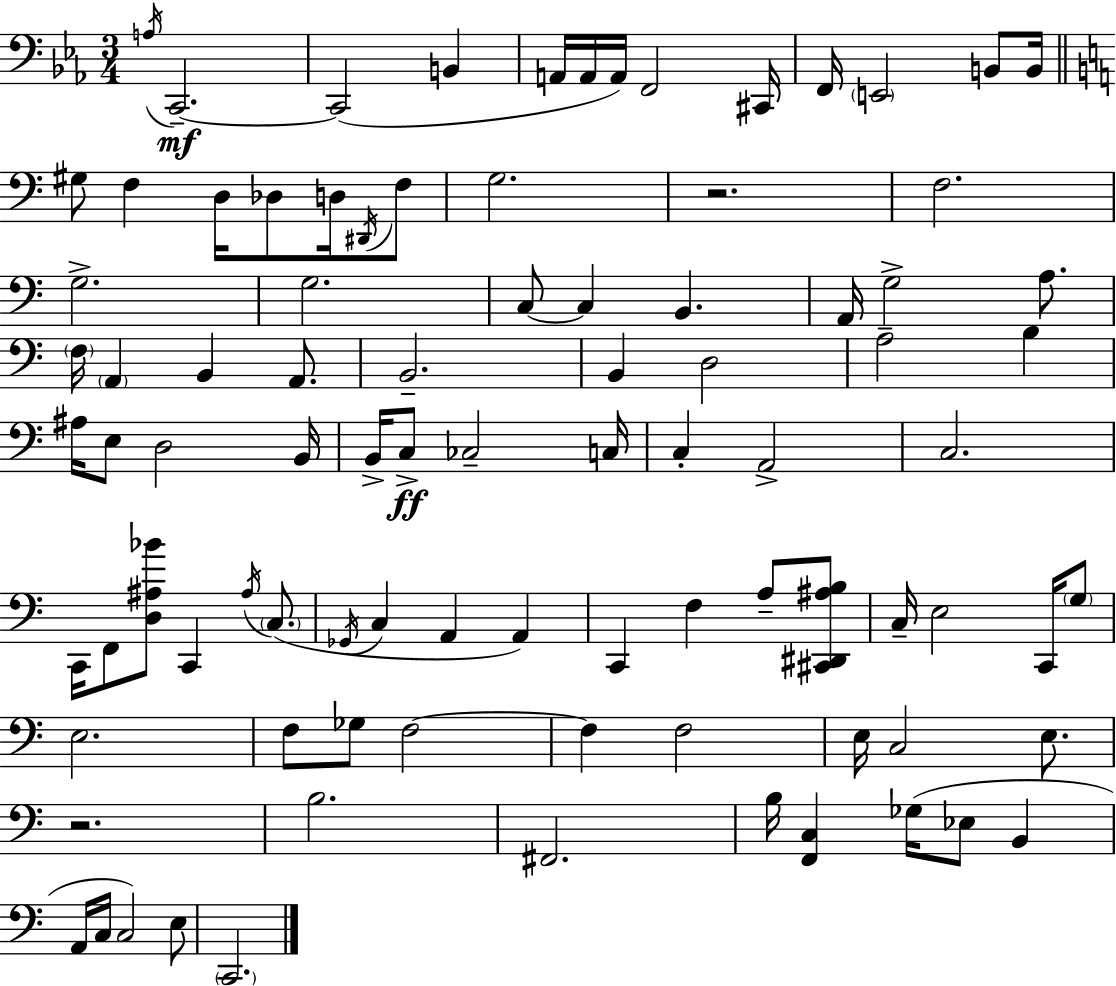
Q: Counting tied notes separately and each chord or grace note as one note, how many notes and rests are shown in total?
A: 91